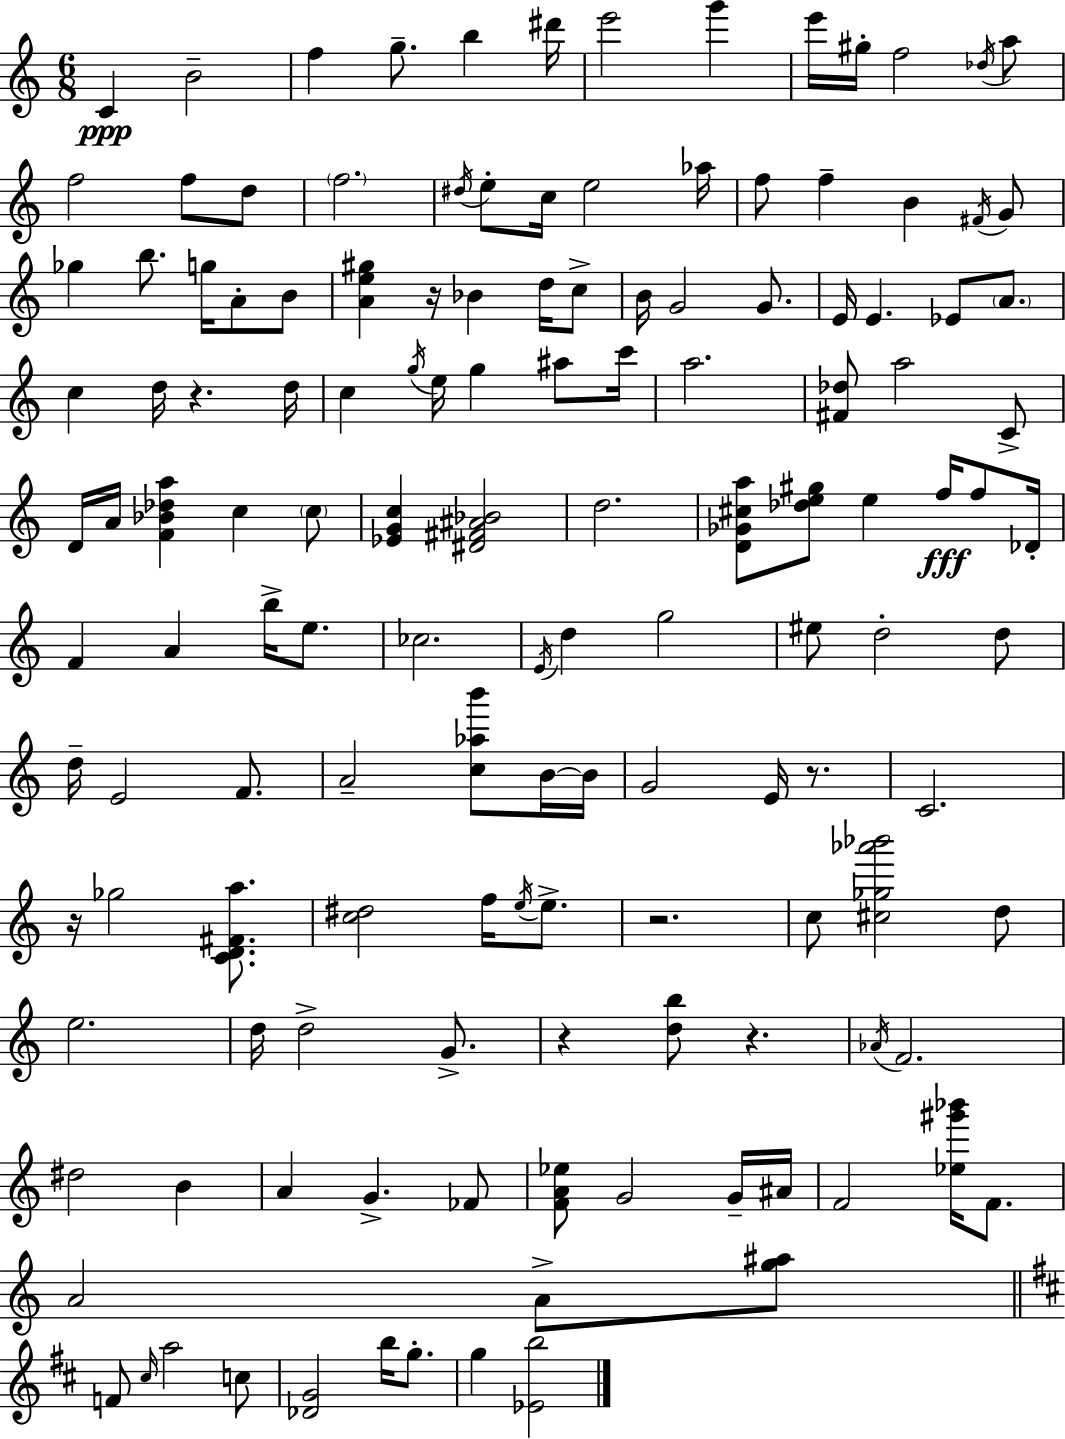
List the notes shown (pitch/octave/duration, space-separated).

C4/q B4/h F5/q G5/e. B5/q D#6/s E6/h G6/q E6/s G#5/s F5/h {Db5/s} A5/e F5/h F5/e D5/e F5/h. {D#5/s} E5/e C5/s E5/h Ab5/s F5/e F5/q B4/q {F#4/s} G4/e Gb5/q B5/e. G5/s A4/e B4/e [A4,E5,G#5]/q R/s Bb4/q D5/s C5/e B4/s G4/h G4/e. E4/s E4/q. Eb4/e A4/e. C5/q D5/s R/q. D5/s C5/q {G5/s} E5/s G5/q A#5/e C6/s A5/h. [F#4,Db5]/e A5/h C4/e D4/s A4/s [F4,Bb4,Db5,A5]/q C5/q C5/e [Eb4,G4,C5]/q [D#4,F#4,A#4,Bb4]/h D5/h. [D4,Gb4,C#5,A5]/e [Db5,E5,G#5]/e E5/q F5/s F5/e Db4/s F4/q A4/q B5/s E5/e. Cb5/h. {E4/s} D5/q G5/h E#5/e D5/h D5/e D5/s E4/h F4/e. A4/h [C5,Ab5,B6]/e B4/s B4/s G4/h E4/s R/e. C4/h. R/s Gb5/h [C4,D4,F#4,A5]/e. [C5,D#5]/h F5/s {E5/s} E5/e. R/h. C5/e [C#5,Gb5,Ab6,Bb6]/h D5/e E5/h. D5/s D5/h G4/e. R/q [D5,B5]/e R/q. {Ab4/s} F4/h. D#5/h B4/q A4/q G4/q. Fb4/e [F4,A4,Eb5]/e G4/h G4/s A#4/s F4/h [Eb5,G#6,Bb6]/s F4/e. A4/h A4/e [G5,A#5]/e F4/e {C#5/s} A5/h C5/e [Db4,G4]/h B5/s G5/e. G5/q [Eb4,B5]/h